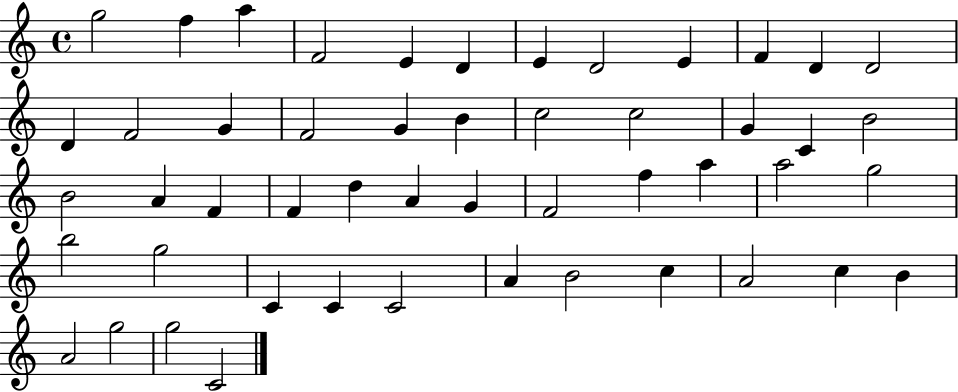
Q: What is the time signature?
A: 4/4